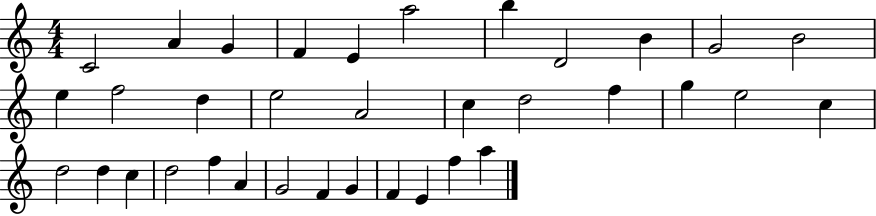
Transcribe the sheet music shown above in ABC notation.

X:1
T:
M:4/4
L:1/8
K:C
C4 A2 G2 | F2 E2 a4 | b2 D4 B2 | G4 B4 |
e2 f4 d2 | e4 A4 | c2 d4 f2 | g2 e4 c2 |
d4 d2 c2 | d4 f2 A2 | G4 F2 G2 | F2 E2 f2 a2 |]